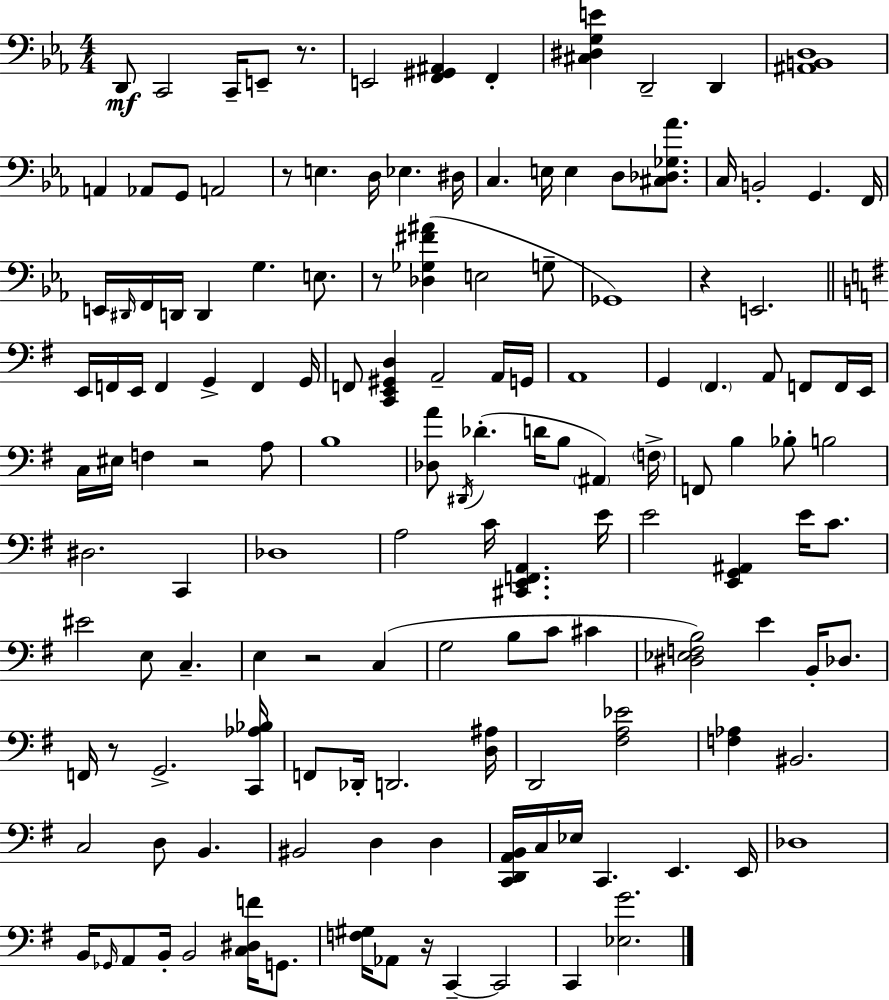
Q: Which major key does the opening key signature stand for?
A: Eb major